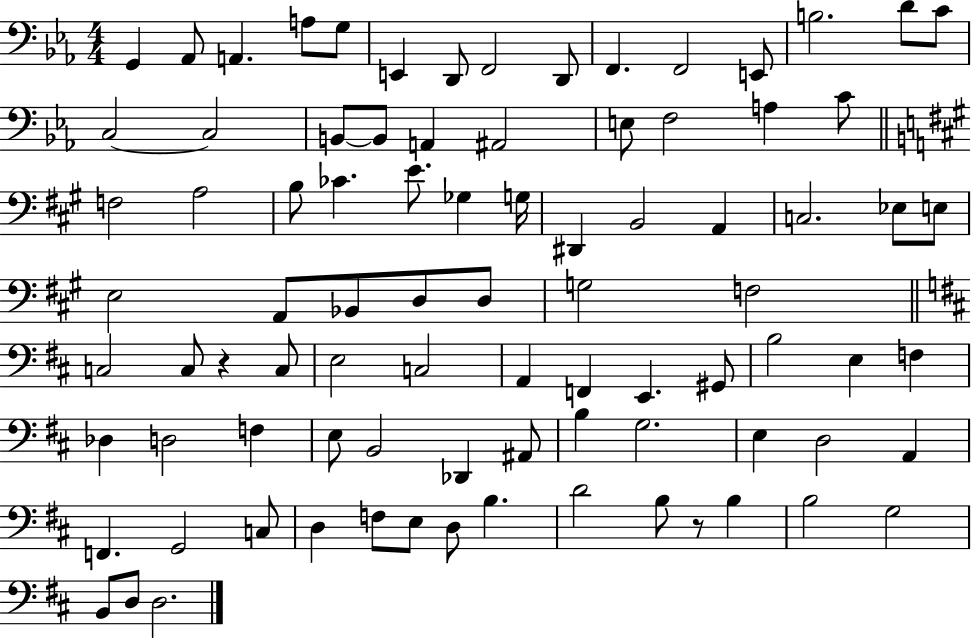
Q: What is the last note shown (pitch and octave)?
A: D3